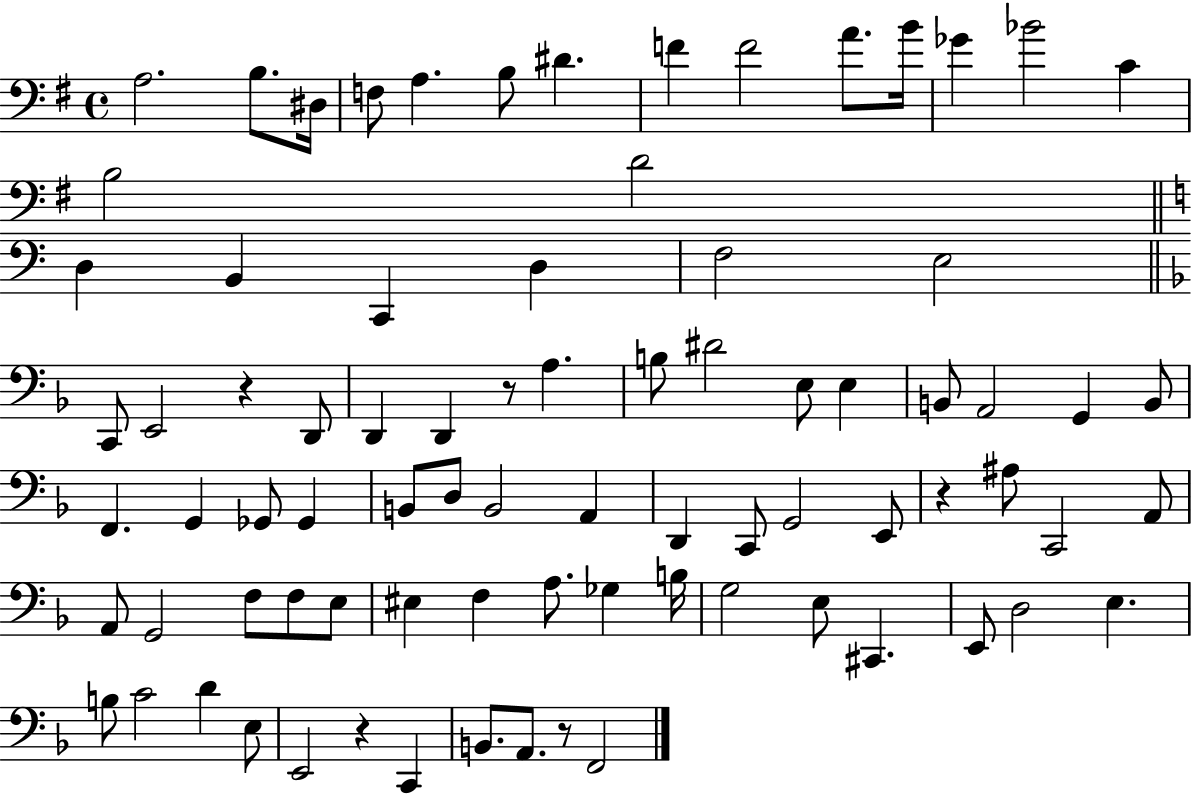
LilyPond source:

{
  \clef bass
  \time 4/4
  \defaultTimeSignature
  \key g \major
  a2. b8. dis16 | f8 a4. b8 dis'4. | f'4 f'2 a'8. b'16 | ges'4 bes'2 c'4 | \break b2 d'2 | \bar "||" \break \key c \major d4 b,4 c,4 d4 | f2 e2 | \bar "||" \break \key f \major c,8 e,2 r4 d,8 | d,4 d,4 r8 a4. | b8 dis'2 e8 e4 | b,8 a,2 g,4 b,8 | \break f,4. g,4 ges,8 ges,4 | b,8 d8 b,2 a,4 | d,4 c,8 g,2 e,8 | r4 ais8 c,2 a,8 | \break a,8 g,2 f8 f8 e8 | eis4 f4 a8. ges4 b16 | g2 e8 cis,4. | e,8 d2 e4. | \break b8 c'2 d'4 e8 | e,2 r4 c,4 | b,8. a,8. r8 f,2 | \bar "|."
}